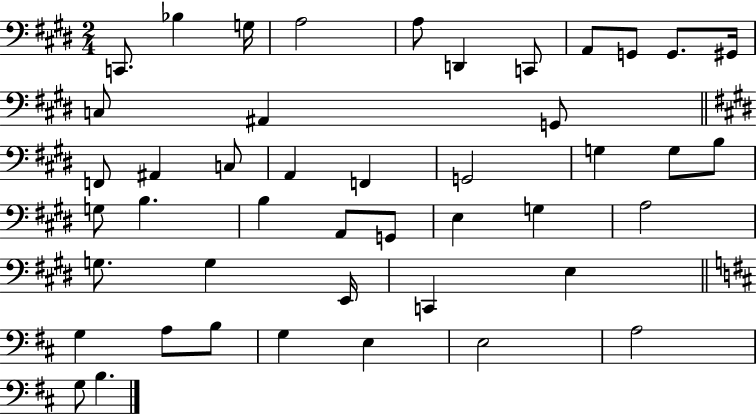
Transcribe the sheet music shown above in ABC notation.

X:1
T:
M:2/4
L:1/8
K:E clef=bass
=C,,3/2 _B,2 =G,/2 | A,4 | A, =D,,2 =C,, | A,, =G,, =G,,3/2 ^G,,/2 |
=C, ^A,,2 =G,, ||
K:E clef=bass
=F,, ^A,,2 =C, | A,,2 =F,,2 | =G,,4 | =G,2 =G, B, |
=G, B,3 | B,2 A,, =G,, | E,2 =G,2 | A,4 |
=G,3/2 =G,2 E,,/2 | =C,,2 E,2 ||
K:D clef=bass
G,2 A, B, | G,2 E,2 | E,4 | A,4 |
G, B,3 |]